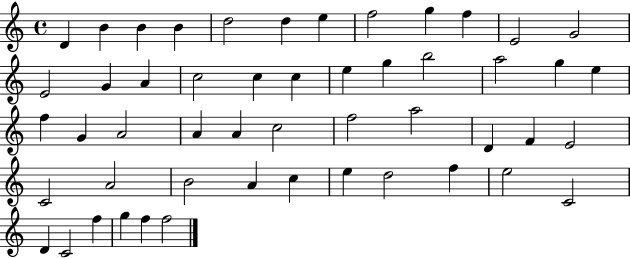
D4/q B4/q B4/q B4/q D5/h D5/q E5/q F5/h G5/q F5/q E4/h G4/h E4/h G4/q A4/q C5/h C5/q C5/q E5/q G5/q B5/h A5/h G5/q E5/q F5/q G4/q A4/h A4/q A4/q C5/h F5/h A5/h D4/q F4/q E4/h C4/h A4/h B4/h A4/q C5/q E5/q D5/h F5/q E5/h C4/h D4/q C4/h F5/q G5/q F5/q F5/h